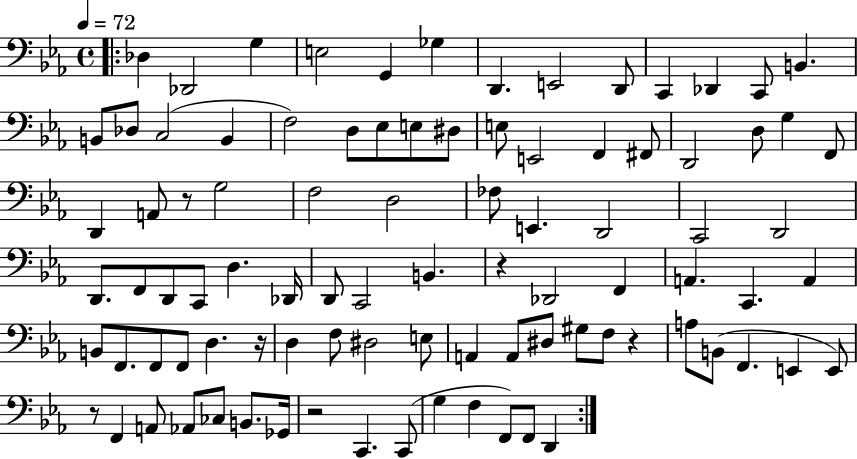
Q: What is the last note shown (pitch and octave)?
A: D2